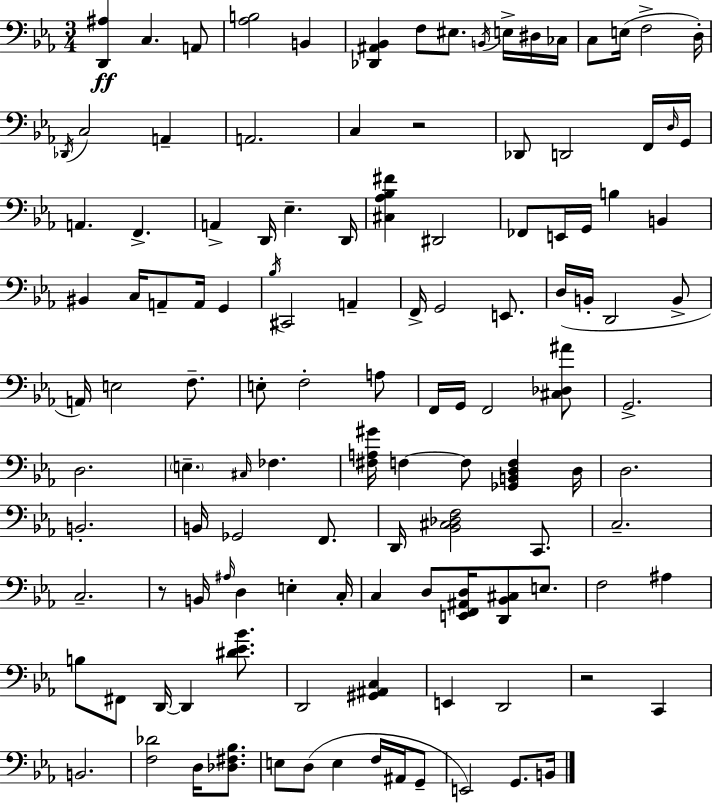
X:1
T:
M:3/4
L:1/8
K:Eb clef=bass
!ff![D,,^A,]2 C,3 =A,, | [A,=B,]4 =B,,2 | [_D,,^A,,B,,]2 F, ^E,3/2 {/=B,,/2} !accent!=E,/2 ^D,/2 _C,/2 | C, (=E,/2 !accent!F,4 .D,/2) |
{/_D,,/2} C,4 !tenuto!=A,,2 | =A,,6 | C,2 z4 | _D,, =D,,4 F,,/2 {=D,/2} G,,/2 |
=A,,3 !accent!F,,3 | !accent!=A,,2 D,,/2 !tenuto!E,3 D,,/2 | [^C,A,B,^F]2 ^D,,4 | _F,, =E,,/2 G,,/2 =B,2 =B,,2 |
^B,,2 C,/2 !tenuto!=A,, =A,,/2 G,,2 | {/B,/2} ^C,,4 !tenuto!=A,,2 | !accent!F,,/2 G,,4 =E,,3/2 | (D,/2 .=B,,/2 D,,4 !accent!=B,, |
=A,,/2) =E,4 !tenuto!F,3/2 | .=E, .F,4 =A, | F,,/2 G,,/2 F,,4 [^C,_D,^A] | !accent!G,,6 |
D,6 | !tenuto!=E,3 {^C,/2} _F,3 | [^F,=A,^G]/2 =F,2- =F, [_G,,=B,,D,=F,]2 D,/2 | D,6 |
.=B,,6 | =B,,/2 _G,,4 F,,3/2 | D,,/2 [B,,^C,_D,F,]4 =C,,3/2 | !tenuto!C,6 |
!tenuto!C,6 | z =B,,/2 {^A,/2} D,2 .=E,2 .C,/2 | C,2 D, [=E,,F,,^A,,D,]/2 [D,,B,,^C,] =E,3/2 | F,4 ^A,2 |
=B, ^F,, D,,/2- D,,2 [^DE_B]3/2 | D,,4 [^G,,^A,,C,]2 | =E,,2 D,,4 | z4 C,,2 |
=B,,6 | [F,_D]4 =D,/2 [_D,^F,B,]3/2 | =E, (D, =E,2 F,/2 ^A,,/2 !tenuto!G,, | =E,,4) G,,3/2 =B,,/2 |]